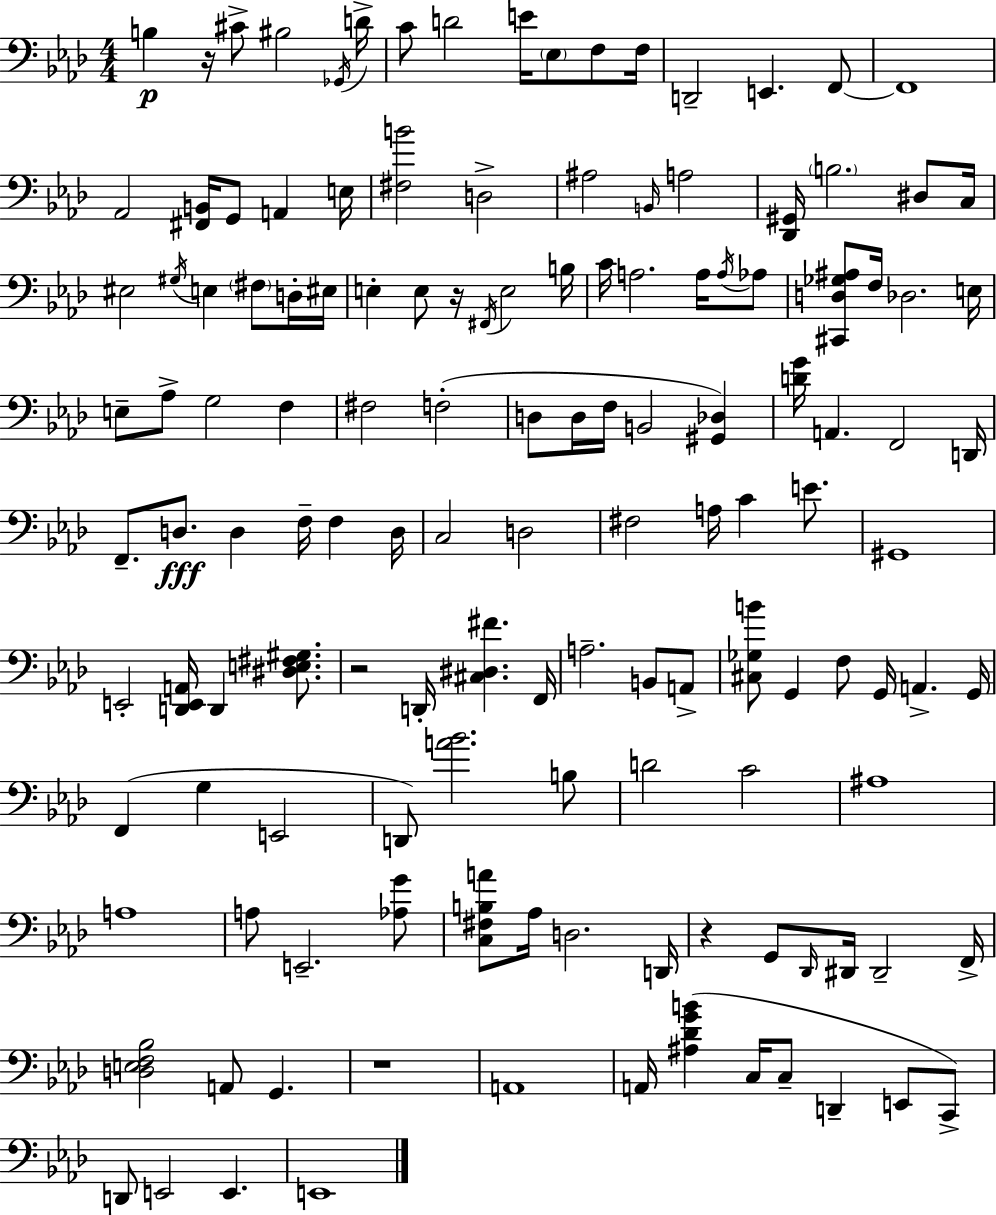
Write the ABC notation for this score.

X:1
T:
M:4/4
L:1/8
K:Fm clef=bass
!p!=B,2 z/2 !accent!^C ^B,4 {/_G,,/2} !accent!=D/2 | C =D4 =E/2 _E, F, F,/2 | !tenuto!=D,,4 =E,,3 F,,- | F,,8 |
A,,4 [^F,,=B,,]/2 G,, =A,,2 =E,/2 | [^F,=B]4 !accent!=D,4 | ^A,4 {=B,,/2} =A,4 | [D,,^G,,]/2 =B,6 ^D, C,/2 |
^E,4 {/^G,/2} =E,2 ^F, .=D,/2 ^E,/2 | .=E,2 =E, z/2 {/^F,,/2} =E,4 =B,/2 | C/2 =A,6 =A,/2 {/=A,/2} _A, | [^C,,=D,_G,^A,] F,/2 _D,6 =E,/2 |
!tenuto!=E, !accent!A, G,4 F,2 | ^F,4 (.=F,4 | =D, =D,/2 F,/2 =B,,4 [^G,,_D,]2) | [=DG]/2 =A,,3 F,,4 =D,,/2 |
!tenuto!F,,3/2 !fff!=D,3/2 =D,2 !tenuto!F,/2 F,2 =D,/2 | C,4 =D,4 | ^F,4 =A,/2 C2 =E3/2 | ^G,,8 |
.=E,,4 [=D,,=E,,=A,,]/2 =D,,2 [^D,=E,^F,^G,]3/2 | z4 .=D,,/2 [^C,^D,^F]3 =F,,/2 | !tenuto!=A,6 =B,, !accent!=A,, | [^C,_G,=B] =G,,2 F, =G,,/2 !accent!=A,,3 =G,,/2 |
(F,,2 G,2 =E,,4 | =D,,) [=AB]6 =B, | =D4 C4 | ^A,8 |
=A,8 | =A, !tenuto!=E,,6 [_A,G] | [C,^F,=B,=A] _A,/2 =D,6 =D,,/2 | z2 G,, {D,,/2} ^D,,/2 !tenuto!^D,,4 !accent!F,,/2 |
[=D,=E,F,B,]4 =A,, G,,3 | z8 | =A,,8 | =A,,/2 ([^A,DG=B]2 C,/2 !tenuto!C, !tenuto!=D,,2 =E,, !accent!C,,) |
=D,, =E,,4 =E,,3 | =E,,8 |]